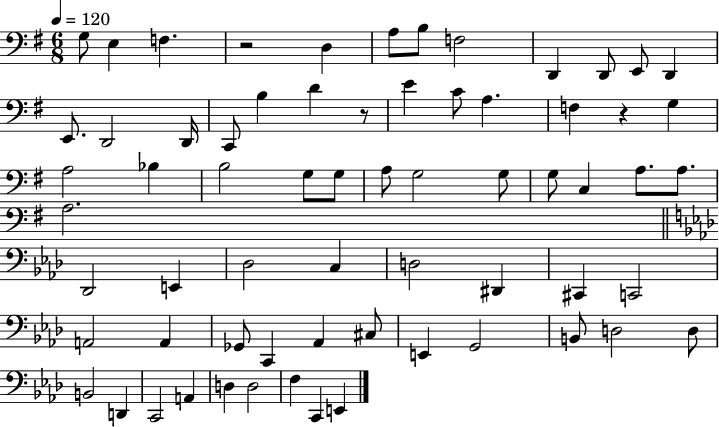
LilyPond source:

{
  \clef bass
  \numericTimeSignature
  \time 6/8
  \key g \major
  \tempo 4 = 120
  g8 e4 f4. | r2 d4 | a8 b8 f2 | d,4 d,8 e,8 d,4 | \break e,8. d,2 d,16 | c,8 b4 d'4 r8 | e'4 c'8 a4. | f4 r4 g4 | \break a2 bes4 | b2 g8 g8 | a8 g2 g8 | g8 c4 a8. a8. | \break a2. | \bar "||" \break \key aes \major des,2 e,4 | des2 c4 | d2 dis,4 | cis,4 c,2 | \break a,2 a,4 | ges,8 c,4 aes,4 cis8 | e,4 g,2 | b,8 d2 d8 | \break b,2 d,4 | c,2 a,4 | d4 d2 | f4 c,4 e,4 | \break \bar "|."
}